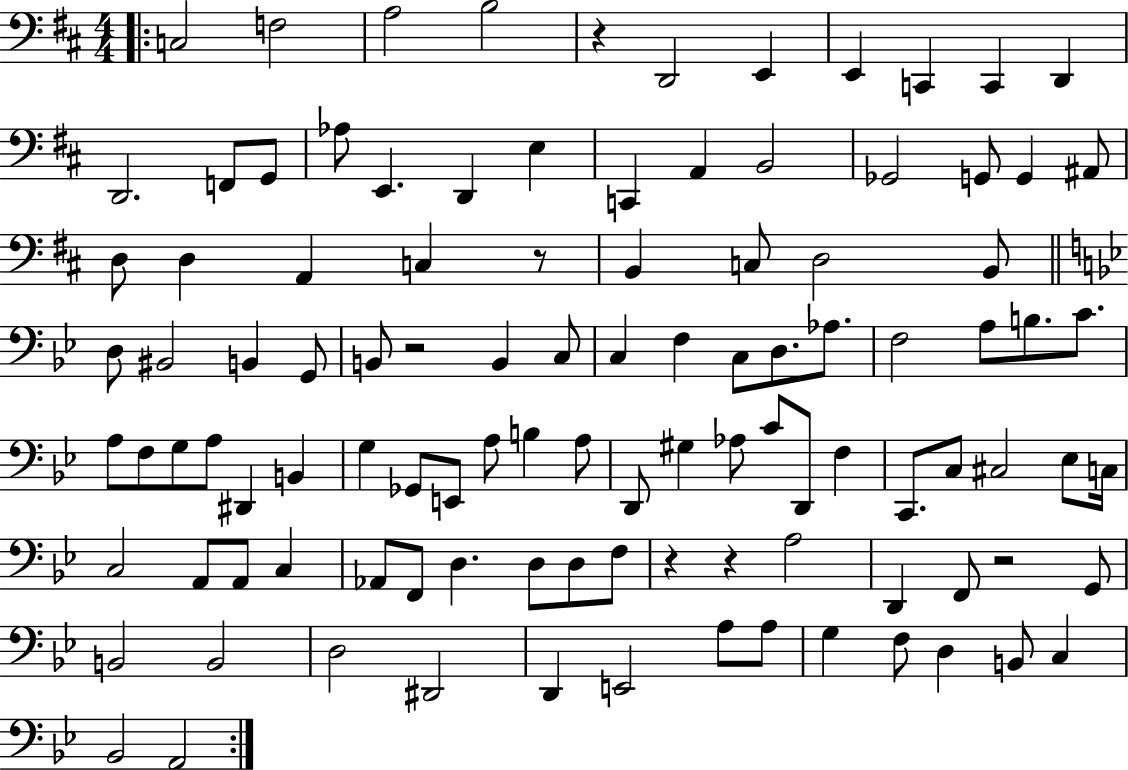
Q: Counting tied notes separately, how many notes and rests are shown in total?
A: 106